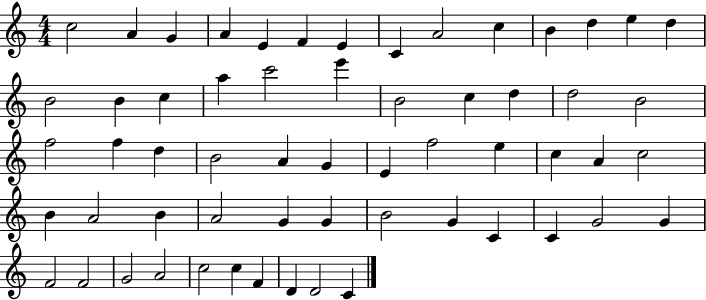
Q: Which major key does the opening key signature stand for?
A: C major